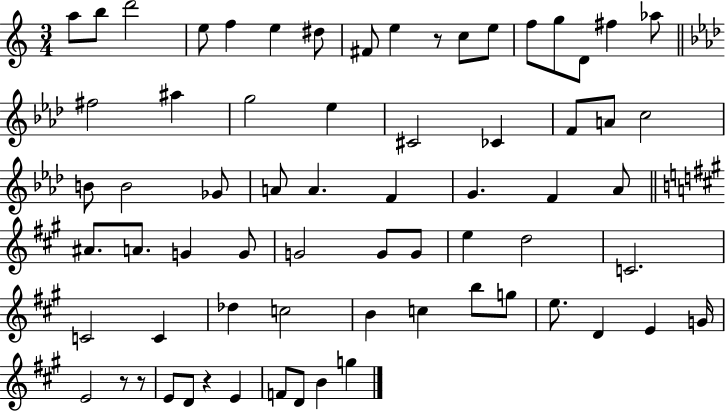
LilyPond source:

{
  \clef treble
  \numericTimeSignature
  \time 3/4
  \key c \major
  a''8 b''8 d'''2 | e''8 f''4 e''4 dis''8 | fis'8 e''4 r8 c''8 e''8 | f''8 g''8 d'8 fis''4 aes''8 | \break \bar "||" \break \key f \minor fis''2 ais''4 | g''2 ees''4 | cis'2 ces'4 | f'8 a'8 c''2 | \break b'8 b'2 ges'8 | a'8 a'4. f'4 | g'4. f'4 aes'8 | \bar "||" \break \key a \major ais'8. a'8. g'4 g'8 | g'2 g'8 g'8 | e''4 d''2 | c'2. | \break c'2 c'4 | des''4 c''2 | b'4 c''4 b''8 g''8 | e''8. d'4 e'4 g'16 | \break e'2 r8 r8 | e'8 d'8 r4 e'4 | f'8 d'8 b'4 g''4 | \bar "|."
}